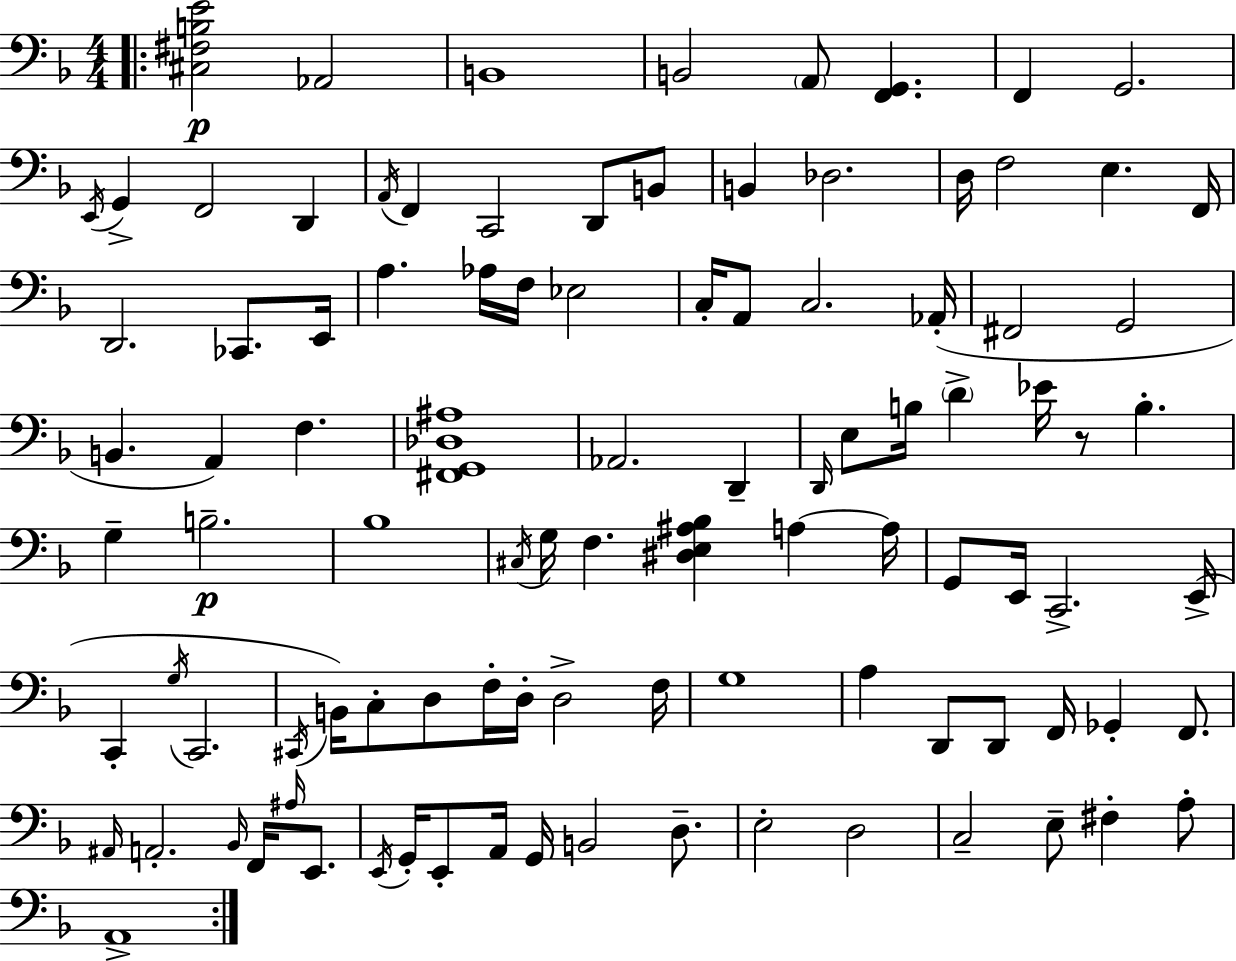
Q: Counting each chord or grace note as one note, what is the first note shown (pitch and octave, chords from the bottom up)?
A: [C#3,F#3,B3,E4]